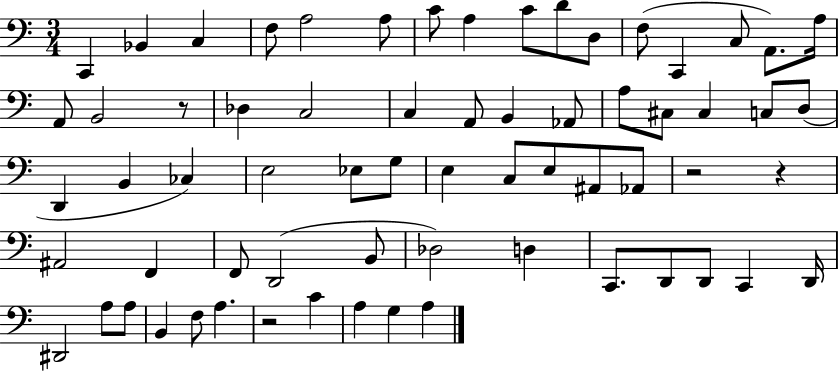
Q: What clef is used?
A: bass